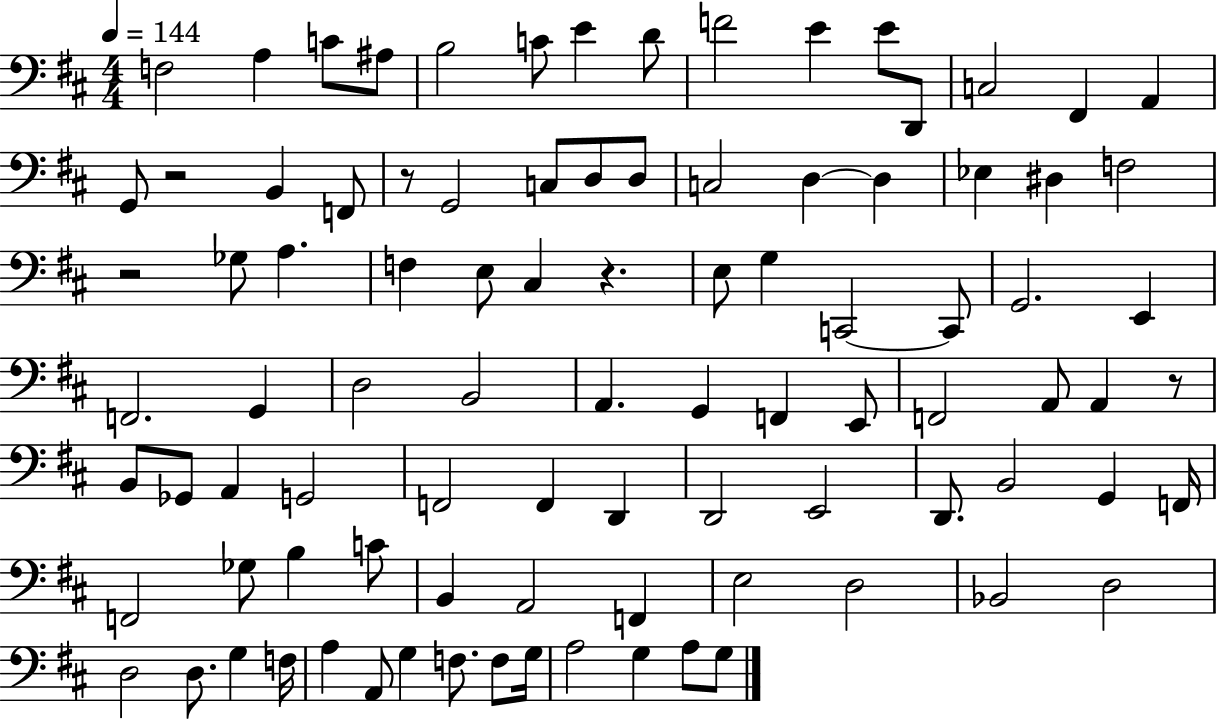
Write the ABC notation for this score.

X:1
T:
M:4/4
L:1/8
Q:1/4=144
K:D clef=bass
=F,4 A,2 =C ^A, | B,4 =C E2 D | =F4 E2 E D,, | =C,4 F,,2 A,,2 |
G,, z4 B,,2 =F,, | z G,,4 =C, D, D, | =C,4 D,2- D,2 | _E,2 ^D,2 =F,4 |
z4 _G, A,3 | =F,2 E, C,2 z3 | E, G,2 =C,,4- =C,, | G,,6 E,,2 |
=F,,6 G,,2 | D,4 B,,4 | A,,3 G,,2 =F,,2 E,, | =F,,4 A,, A,,2 z |
B,, _G,, A,,2 =G,,4 | =F,,4 =F,,2 D,,2 | D,,4 E,,4 | D,,3/2 B,,4 G,,2 =F,,/2 |
=F,,4 _G, B,2 =C | B,,2 A,,4 =F,,2 | E,4 D,4 | _B,,4 D,4 |
D,4 D,3/2 G,2 =F,/2 | A,2 A,, G,2 =F,3/2 =F, G,/2 | A,4 G,2 A, G, |]